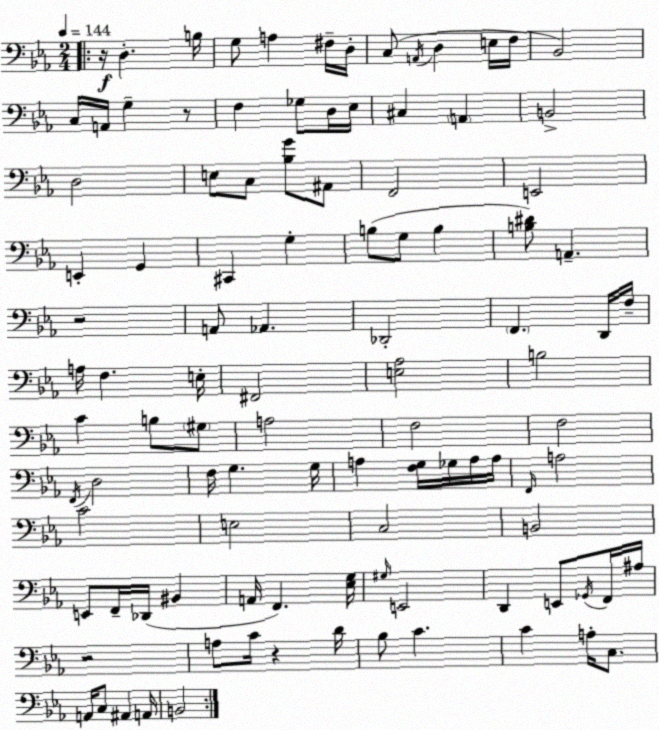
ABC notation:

X:1
T:
M:2/4
L:1/8
Q:1/4=144
K:Cm clef=bass
|: !f!z/2 .D,3 =B,/2 | G, =A,2 !tenuto!^F,/2 .D,/2 | (C, {/=A,,/2} D,2 =E,/2 F,/2 | B,,4) |
C,/2 =A,,/2 !tenuto!G,2 z | F,2 _G, D,/2 E,/2 | ^C,2 =A,,2 | !accent!=B,,4 |
D,4 | =E, C, [B,G] ^A,, | F,,4 | =E,,4 |
.=E,,2 G,,2 | ^C,,2 .G,2 | (=B, G, =B,2 | [=B,^D]) !tenuto!=A,,3 |
z4 | =A,, _A,,3 | ._D,,4 | F,,3 D,,/2 !tenuto!F,/2 |
=A,/2 F,3 .=E,/2 | ^F,,4 | [=E,A,]4 | =B,4 |
C2 =B, ^G, | =A,4 | F,4 | F,4 |
{/F,,/2} D,4 | F,/2 G,3 G,/2 | =A,2 [F,G,]/2 _G,/2 =A,/2 =A,/2 | {F,,/2} =A,4 |
C4 | =E,4 | C,4 | =B,,4 |
=E,, !tenuto!F,,/2 (_D,,/2 ^B,,2 | =A,,/2 F,,3) [E,G,]/2 | {^G,/2} =E,,4 | D,,2 =E,, {/_G,,/2} F,,/2 ^A,/2 |
z4 | =A, C/2 z2 D/2 | B, C3 | C2 .=A,/2 C,3/2 |
=A,,/2 C, ^A,,2 =A,,/2 | =B,,4 :|